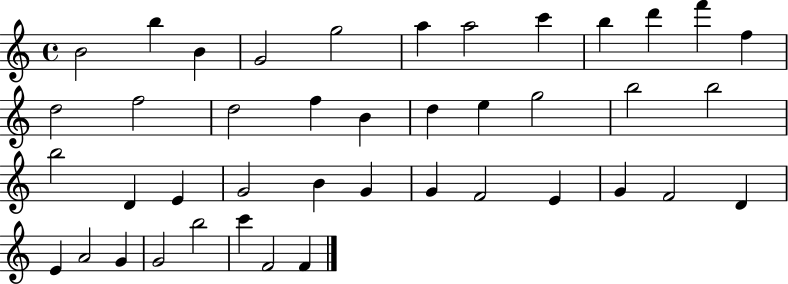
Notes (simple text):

B4/h B5/q B4/q G4/h G5/h A5/q A5/h C6/q B5/q D6/q F6/q F5/q D5/h F5/h D5/h F5/q B4/q D5/q E5/q G5/h B5/h B5/h B5/h D4/q E4/q G4/h B4/q G4/q G4/q F4/h E4/q G4/q F4/h D4/q E4/q A4/h G4/q G4/h B5/h C6/q F4/h F4/q